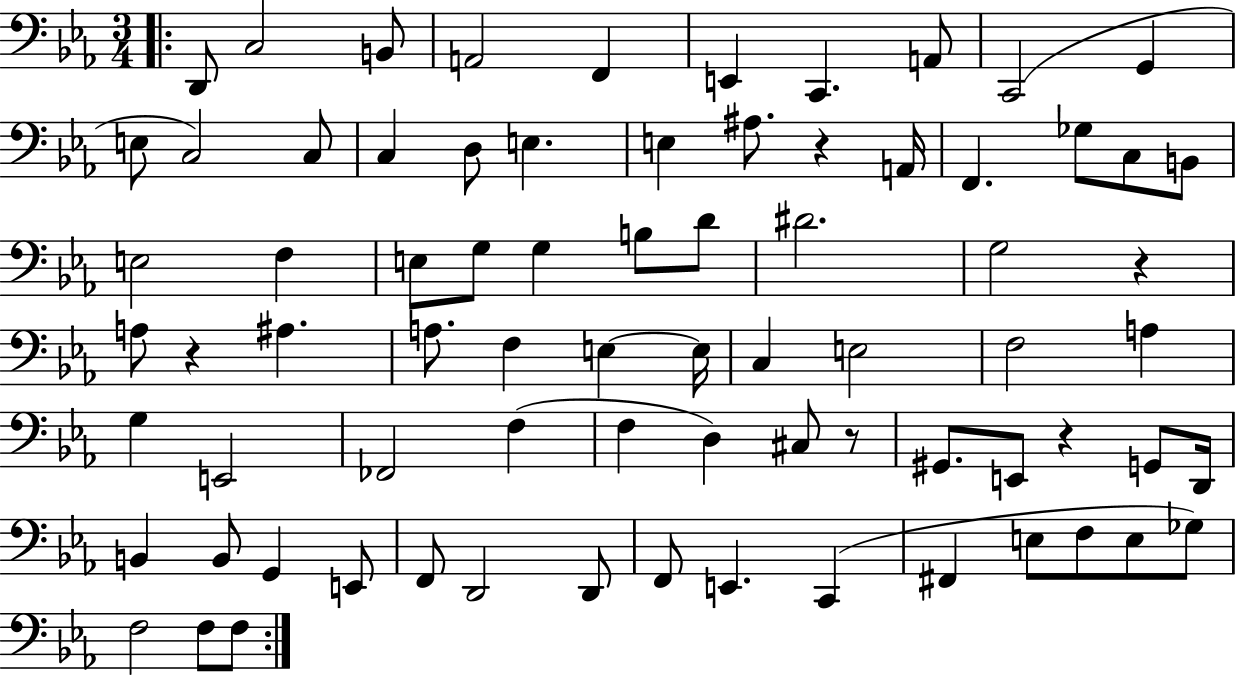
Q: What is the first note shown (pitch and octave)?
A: D2